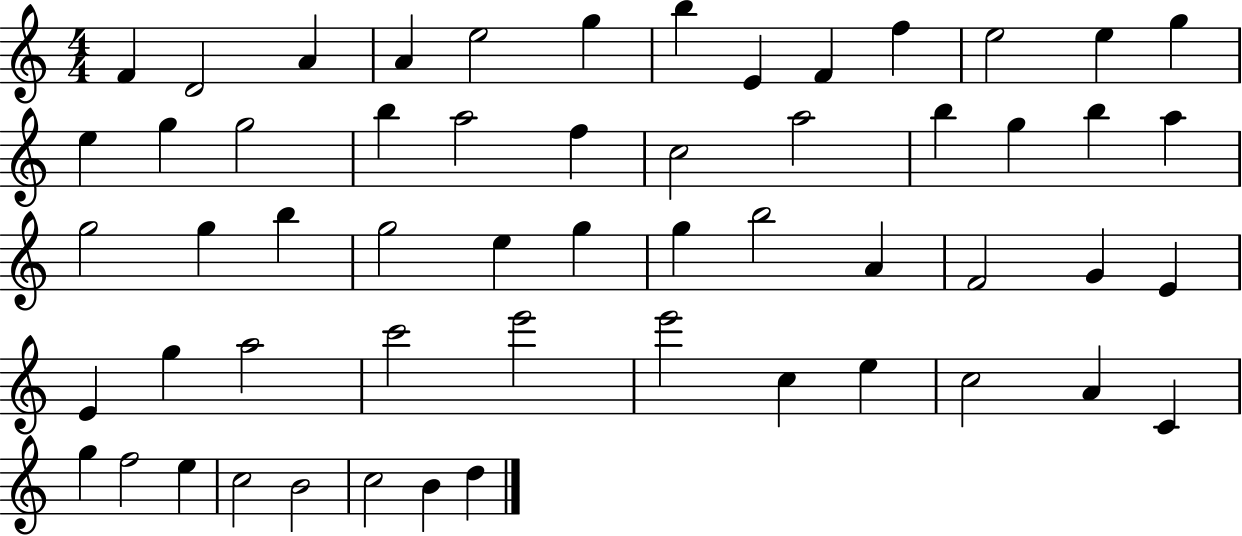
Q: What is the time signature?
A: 4/4